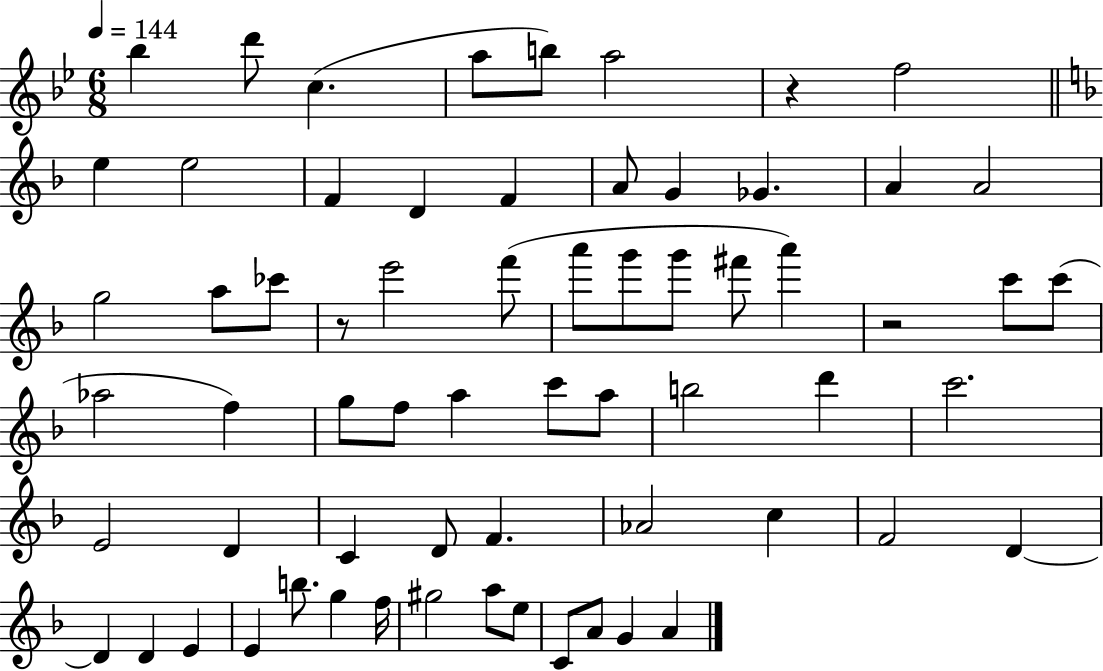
Bb5/q D6/e C5/q. A5/e B5/e A5/h R/q F5/h E5/q E5/h F4/q D4/q F4/q A4/e G4/q Gb4/q. A4/q A4/h G5/h A5/e Cb6/e R/e E6/h F6/e A6/e G6/e G6/e F#6/e A6/q R/h C6/e C6/e Ab5/h F5/q G5/e F5/e A5/q C6/e A5/e B5/h D6/q C6/h. E4/h D4/q C4/q D4/e F4/q. Ab4/h C5/q F4/h D4/q D4/q D4/q E4/q E4/q B5/e. G5/q F5/s G#5/h A5/e E5/e C4/e A4/e G4/q A4/q